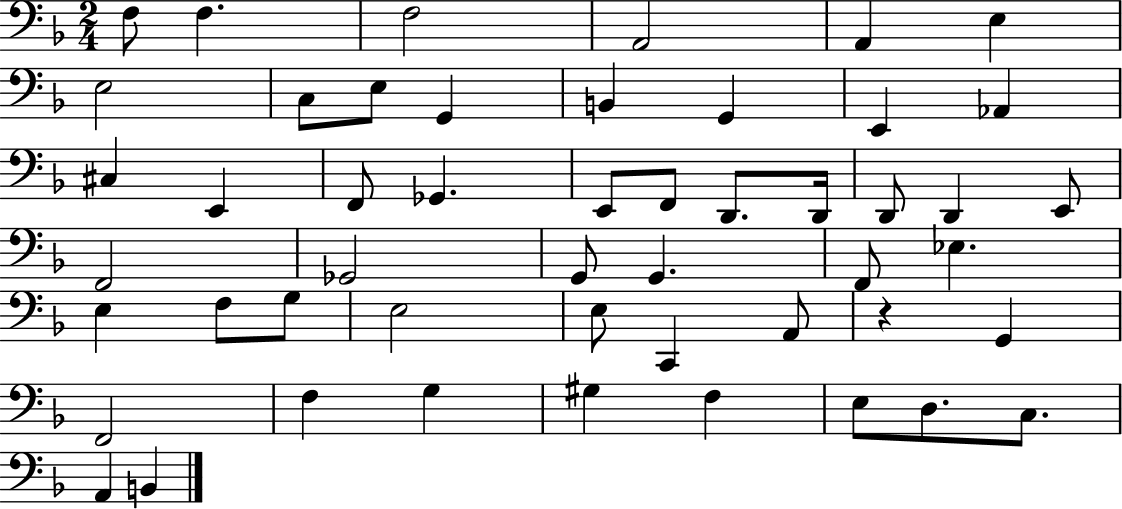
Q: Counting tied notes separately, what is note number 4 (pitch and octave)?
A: A2